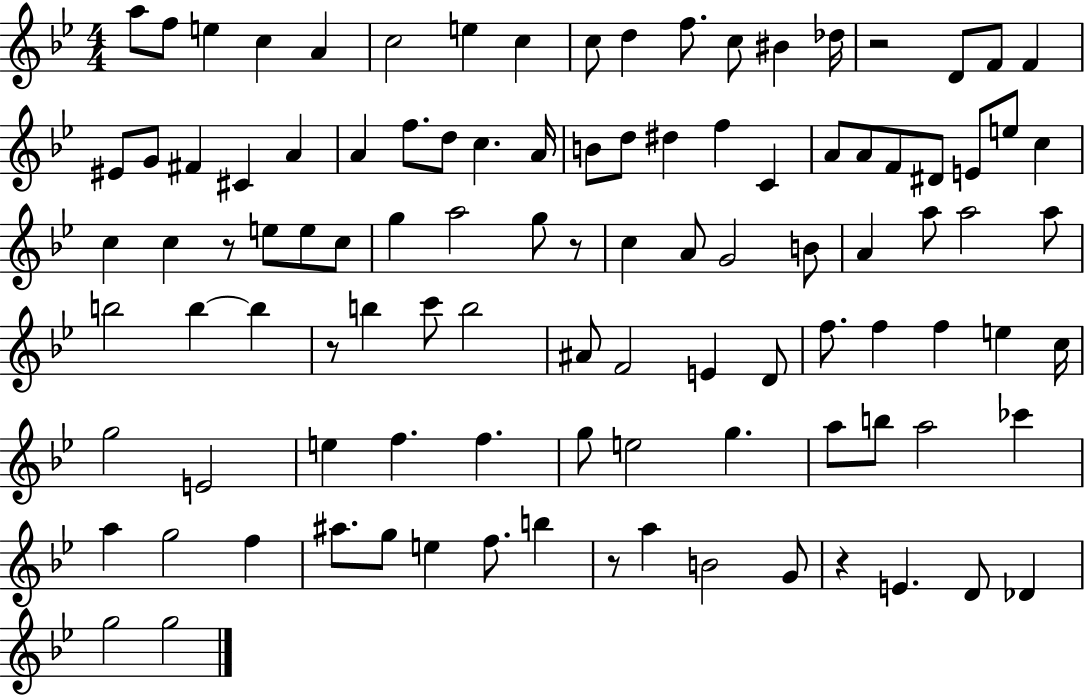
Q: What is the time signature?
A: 4/4